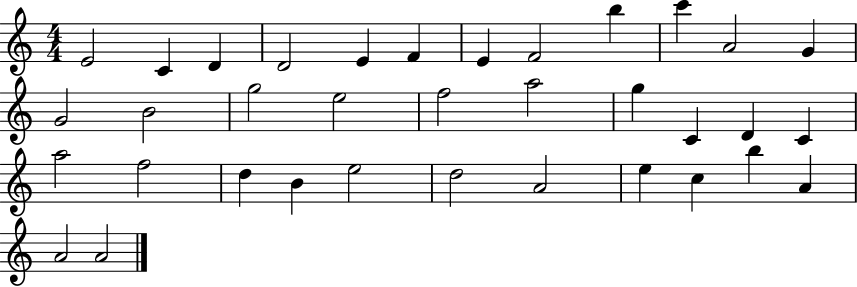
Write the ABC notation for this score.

X:1
T:
M:4/4
L:1/8
K:C
E4 C2 D2 | D4 E2 F2 | E2 F4 b2 | c'2 A4 G2 |
G4 B4 | g4 e4 | f4 a4 | g2 C2 D2 C2 |
a4 f4 | d2 B2 e4 | d4 A4 | e2 c2 b2 A2 |
A4 A4 |]